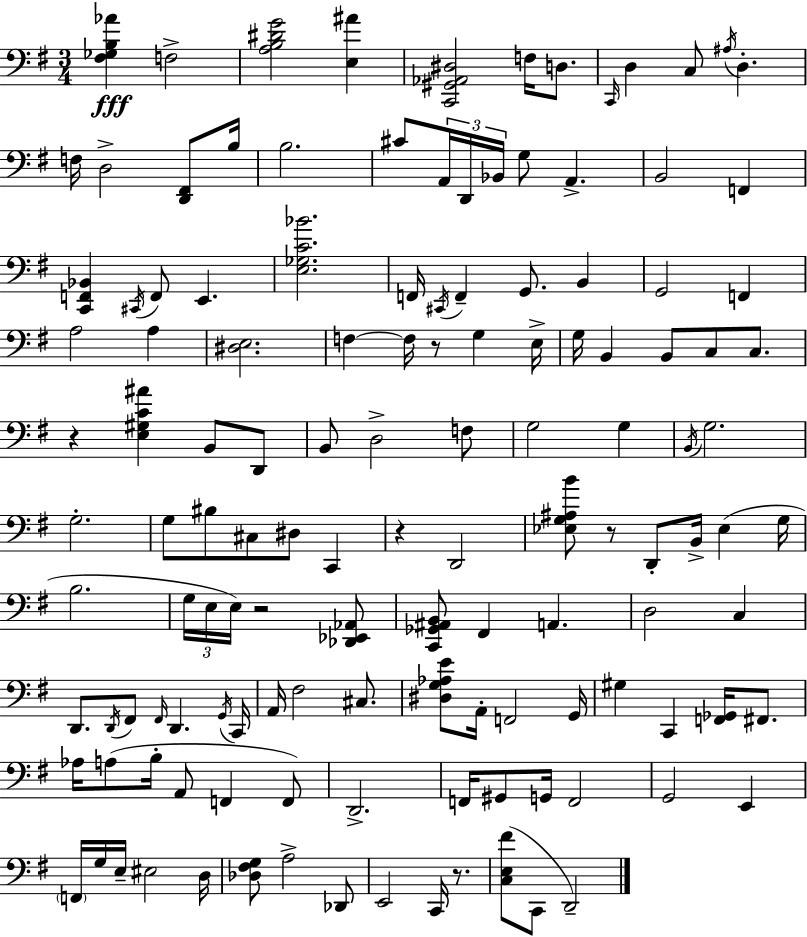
[F#3,Gb3,B3,Ab4]/q F3/h [A3,B3,D#4,G4]/h [E3,A#4]/q [C2,G#2,Ab2,D#3]/h F3/s D3/e. {C2/s} D3/q C3/e {A#3/s} D3/q. F3/s D3/h [D2,F#2]/e B3/s B3/h. C#4/e 3(A2/s D2/s Bb2/s) G3/e A2/q. B2/h F2/q [C2,F2,Bb2]/q {C#2/s} F2/e E2/q. [E3,Gb3,C4,Bb4]/h. F2/s {C#2/s} F2/q G2/e. B2/q G2/h F2/q A3/h A3/q [D#3,E3]/h. F3/q F3/s R/e G3/q E3/s G3/s B2/q B2/e C3/e C3/e. R/q [E3,G#3,C4,A#4]/q B2/e D2/e B2/e D3/h F3/e G3/h G3/q {B2/s} G3/h. G3/h. G3/e B#3/e C#3/e D#3/e C2/q R/q D2/h [Eb3,G3,A#3,B4]/e R/e D2/e B2/s Eb3/q G3/s B3/h. 3(G3/s E3/s E3/s) R/h [Db2,Eb2,Ab2]/e [C2,Gb2,A#2,B2]/e F#2/q A2/q. D3/h C3/q D2/e. {D2/s} F#2/e {F#2/s} D2/q. {G2/s} C2/s A2/s F#3/h C#3/e. [D#3,G3,Ab3,E4]/e A2/s F2/h G2/s G#3/q C2/q [F2,Gb2]/s F#2/e. Ab3/s A3/e B3/s A2/e F2/q F2/e D2/h. F2/s G#2/e G2/s F2/h G2/h E2/q F2/s G3/s E3/s E#3/h D3/s [Db3,F#3,G3]/e A3/h Db2/e E2/h C2/s R/e. [C3,E3,F#4]/e C2/e D2/h